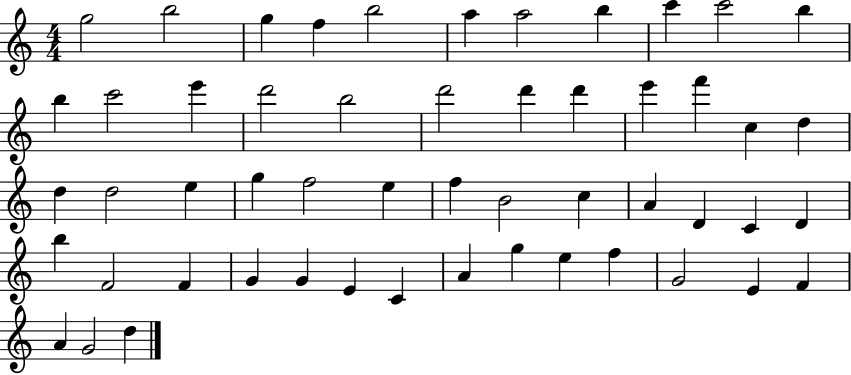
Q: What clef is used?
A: treble